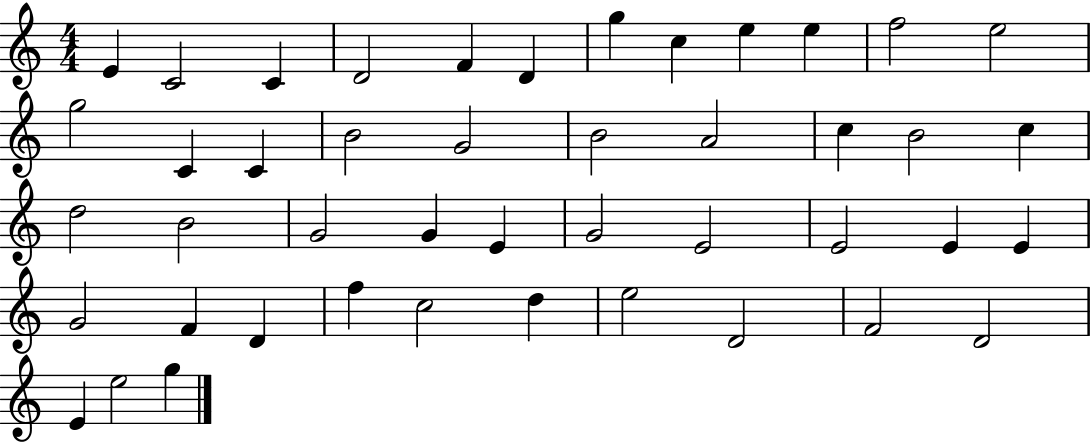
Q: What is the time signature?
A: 4/4